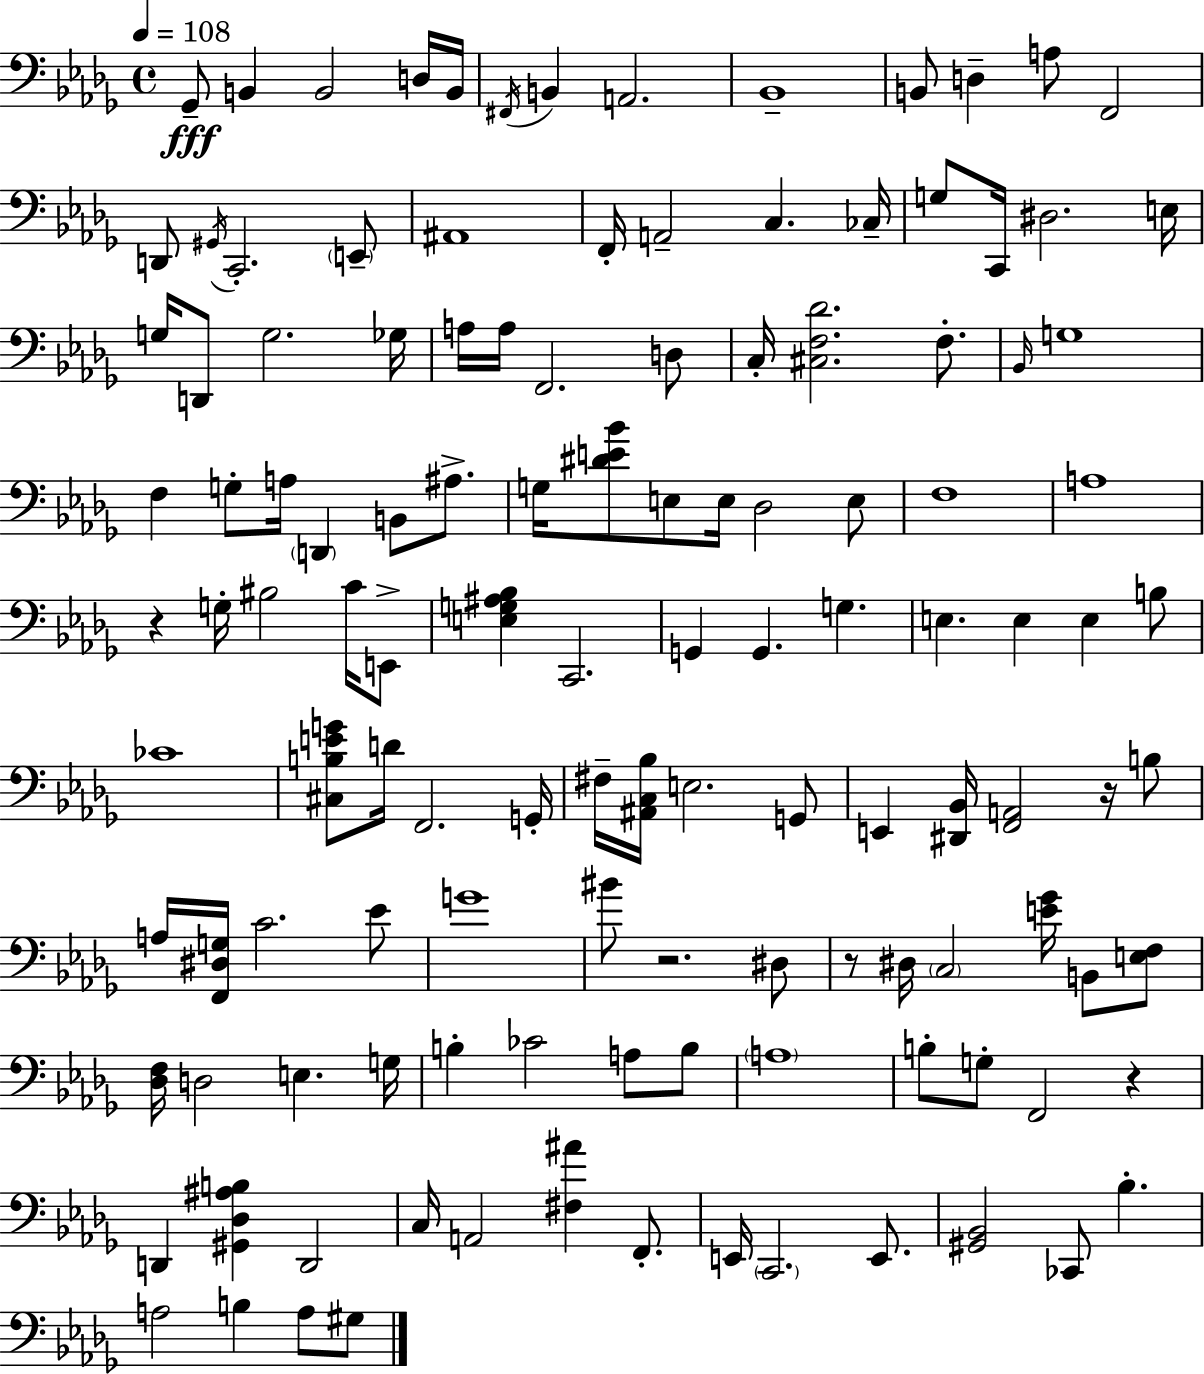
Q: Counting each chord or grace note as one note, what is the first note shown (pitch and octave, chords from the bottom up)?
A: Gb2